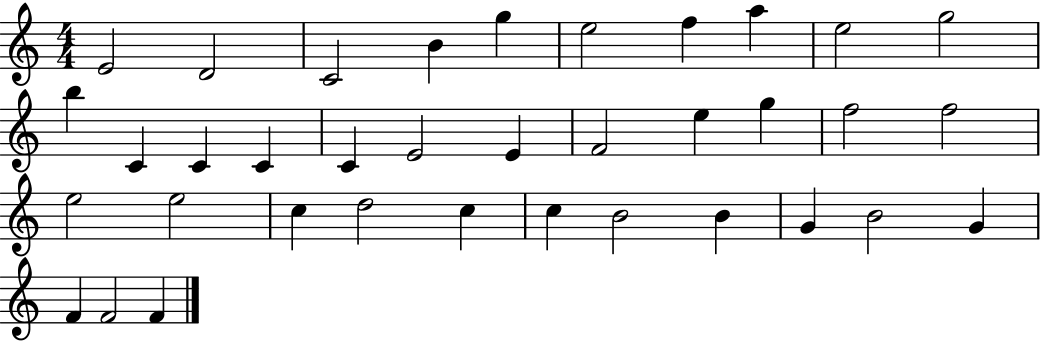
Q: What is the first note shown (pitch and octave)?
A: E4